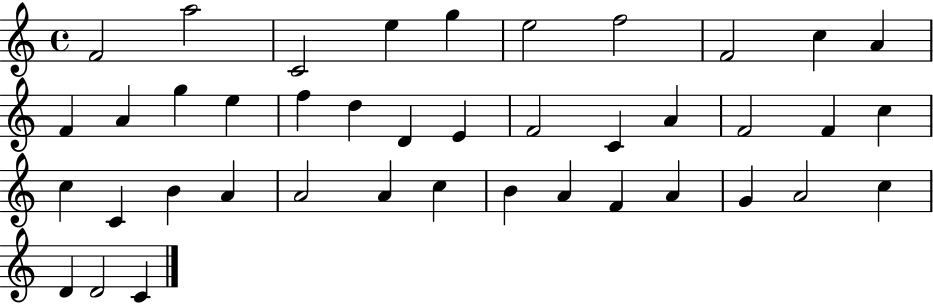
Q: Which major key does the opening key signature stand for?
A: C major